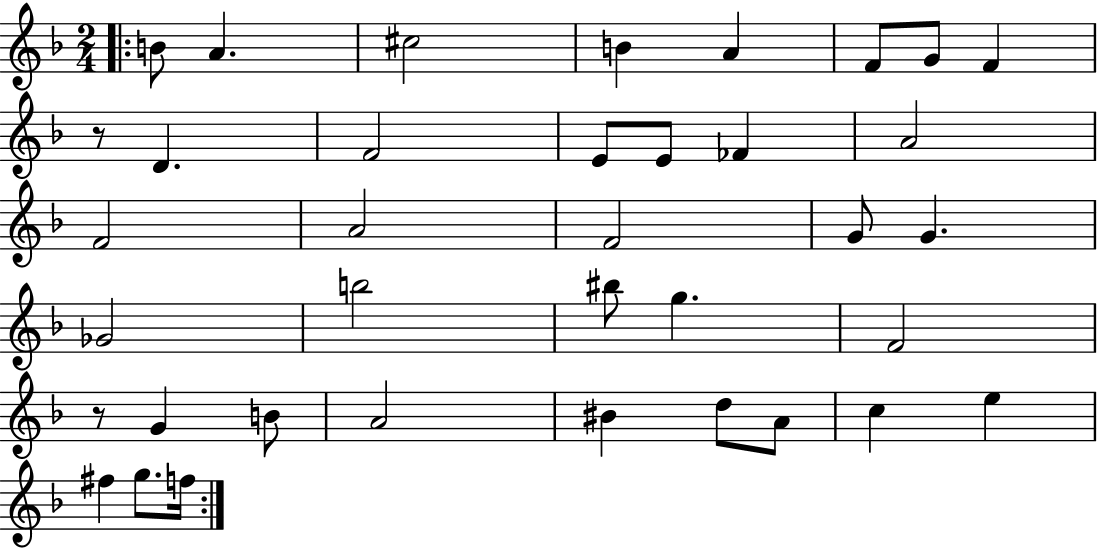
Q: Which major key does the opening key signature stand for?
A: F major